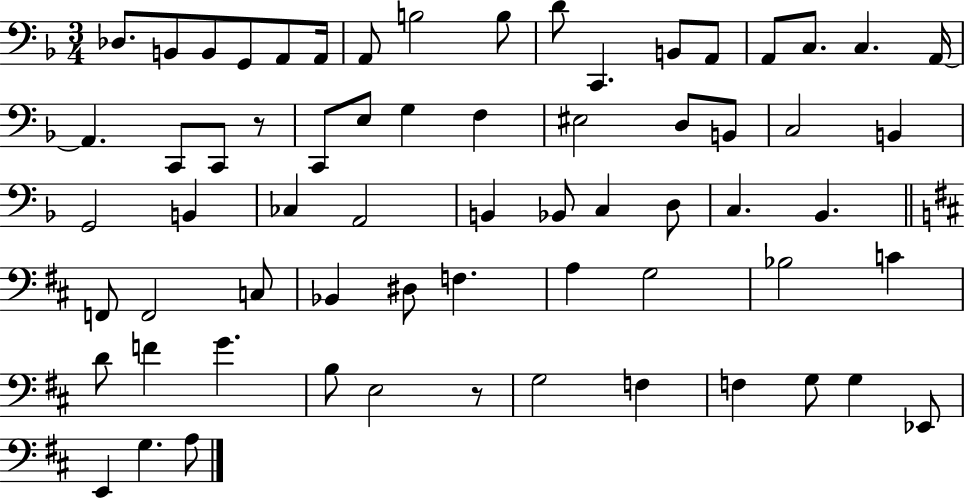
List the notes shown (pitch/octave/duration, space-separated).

Db3/e. B2/e B2/e G2/e A2/e A2/s A2/e B3/h B3/e D4/e C2/q. B2/e A2/e A2/e C3/e. C3/q. A2/s A2/q. C2/e C2/e R/e C2/e E3/e G3/q F3/q E#3/h D3/e B2/e C3/h B2/q G2/h B2/q Cb3/q A2/h B2/q Bb2/e C3/q D3/e C3/q. Bb2/q. F2/e F2/h C3/e Bb2/q D#3/e F3/q. A3/q G3/h Bb3/h C4/q D4/e F4/q G4/q. B3/e E3/h R/e G3/h F3/q F3/q G3/e G3/q Eb2/e E2/q G3/q. A3/e